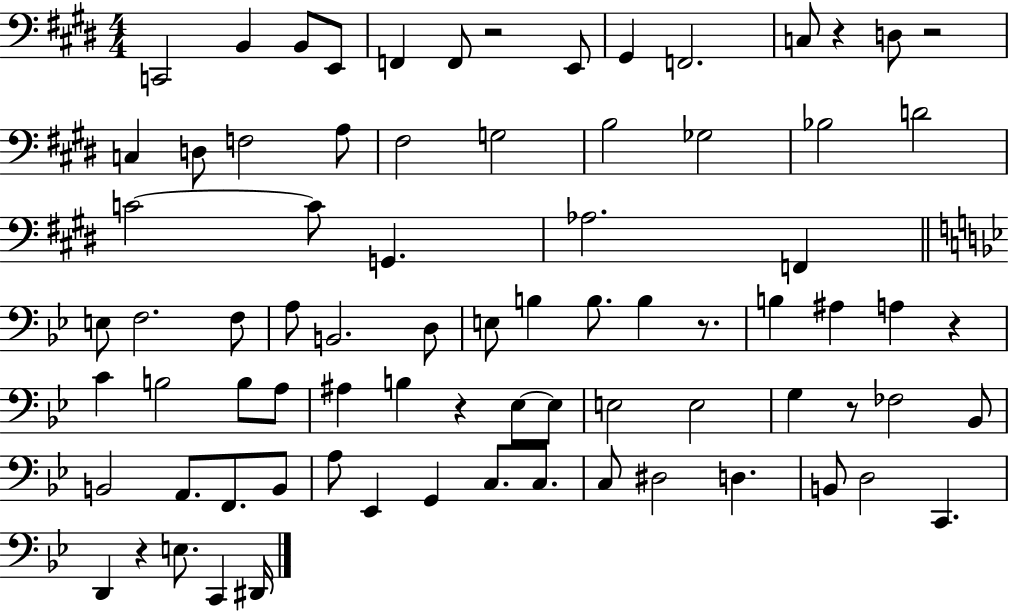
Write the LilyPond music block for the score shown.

{
  \clef bass
  \numericTimeSignature
  \time 4/4
  \key e \major
  c,2 b,4 b,8 e,8 | f,4 f,8 r2 e,8 | gis,4 f,2. | c8 r4 d8 r2 | \break c4 d8 f2 a8 | fis2 g2 | b2 ges2 | bes2 d'2 | \break c'2~ c'8 g,4. | aes2. f,4 | \bar "||" \break \key bes \major e8 f2. f8 | a8 b,2. d8 | e8 b4 b8. b4 r8. | b4 ais4 a4 r4 | \break c'4 b2 b8 a8 | ais4 b4 r4 ees8~ ees8 | e2 e2 | g4 r8 fes2 bes,8 | \break b,2 a,8. f,8. b,8 | a8 ees,4 g,4 c8. c8. | c8 dis2 d4. | b,8 d2 c,4. | \break d,4 r4 e8. c,4 dis,16 | \bar "|."
}